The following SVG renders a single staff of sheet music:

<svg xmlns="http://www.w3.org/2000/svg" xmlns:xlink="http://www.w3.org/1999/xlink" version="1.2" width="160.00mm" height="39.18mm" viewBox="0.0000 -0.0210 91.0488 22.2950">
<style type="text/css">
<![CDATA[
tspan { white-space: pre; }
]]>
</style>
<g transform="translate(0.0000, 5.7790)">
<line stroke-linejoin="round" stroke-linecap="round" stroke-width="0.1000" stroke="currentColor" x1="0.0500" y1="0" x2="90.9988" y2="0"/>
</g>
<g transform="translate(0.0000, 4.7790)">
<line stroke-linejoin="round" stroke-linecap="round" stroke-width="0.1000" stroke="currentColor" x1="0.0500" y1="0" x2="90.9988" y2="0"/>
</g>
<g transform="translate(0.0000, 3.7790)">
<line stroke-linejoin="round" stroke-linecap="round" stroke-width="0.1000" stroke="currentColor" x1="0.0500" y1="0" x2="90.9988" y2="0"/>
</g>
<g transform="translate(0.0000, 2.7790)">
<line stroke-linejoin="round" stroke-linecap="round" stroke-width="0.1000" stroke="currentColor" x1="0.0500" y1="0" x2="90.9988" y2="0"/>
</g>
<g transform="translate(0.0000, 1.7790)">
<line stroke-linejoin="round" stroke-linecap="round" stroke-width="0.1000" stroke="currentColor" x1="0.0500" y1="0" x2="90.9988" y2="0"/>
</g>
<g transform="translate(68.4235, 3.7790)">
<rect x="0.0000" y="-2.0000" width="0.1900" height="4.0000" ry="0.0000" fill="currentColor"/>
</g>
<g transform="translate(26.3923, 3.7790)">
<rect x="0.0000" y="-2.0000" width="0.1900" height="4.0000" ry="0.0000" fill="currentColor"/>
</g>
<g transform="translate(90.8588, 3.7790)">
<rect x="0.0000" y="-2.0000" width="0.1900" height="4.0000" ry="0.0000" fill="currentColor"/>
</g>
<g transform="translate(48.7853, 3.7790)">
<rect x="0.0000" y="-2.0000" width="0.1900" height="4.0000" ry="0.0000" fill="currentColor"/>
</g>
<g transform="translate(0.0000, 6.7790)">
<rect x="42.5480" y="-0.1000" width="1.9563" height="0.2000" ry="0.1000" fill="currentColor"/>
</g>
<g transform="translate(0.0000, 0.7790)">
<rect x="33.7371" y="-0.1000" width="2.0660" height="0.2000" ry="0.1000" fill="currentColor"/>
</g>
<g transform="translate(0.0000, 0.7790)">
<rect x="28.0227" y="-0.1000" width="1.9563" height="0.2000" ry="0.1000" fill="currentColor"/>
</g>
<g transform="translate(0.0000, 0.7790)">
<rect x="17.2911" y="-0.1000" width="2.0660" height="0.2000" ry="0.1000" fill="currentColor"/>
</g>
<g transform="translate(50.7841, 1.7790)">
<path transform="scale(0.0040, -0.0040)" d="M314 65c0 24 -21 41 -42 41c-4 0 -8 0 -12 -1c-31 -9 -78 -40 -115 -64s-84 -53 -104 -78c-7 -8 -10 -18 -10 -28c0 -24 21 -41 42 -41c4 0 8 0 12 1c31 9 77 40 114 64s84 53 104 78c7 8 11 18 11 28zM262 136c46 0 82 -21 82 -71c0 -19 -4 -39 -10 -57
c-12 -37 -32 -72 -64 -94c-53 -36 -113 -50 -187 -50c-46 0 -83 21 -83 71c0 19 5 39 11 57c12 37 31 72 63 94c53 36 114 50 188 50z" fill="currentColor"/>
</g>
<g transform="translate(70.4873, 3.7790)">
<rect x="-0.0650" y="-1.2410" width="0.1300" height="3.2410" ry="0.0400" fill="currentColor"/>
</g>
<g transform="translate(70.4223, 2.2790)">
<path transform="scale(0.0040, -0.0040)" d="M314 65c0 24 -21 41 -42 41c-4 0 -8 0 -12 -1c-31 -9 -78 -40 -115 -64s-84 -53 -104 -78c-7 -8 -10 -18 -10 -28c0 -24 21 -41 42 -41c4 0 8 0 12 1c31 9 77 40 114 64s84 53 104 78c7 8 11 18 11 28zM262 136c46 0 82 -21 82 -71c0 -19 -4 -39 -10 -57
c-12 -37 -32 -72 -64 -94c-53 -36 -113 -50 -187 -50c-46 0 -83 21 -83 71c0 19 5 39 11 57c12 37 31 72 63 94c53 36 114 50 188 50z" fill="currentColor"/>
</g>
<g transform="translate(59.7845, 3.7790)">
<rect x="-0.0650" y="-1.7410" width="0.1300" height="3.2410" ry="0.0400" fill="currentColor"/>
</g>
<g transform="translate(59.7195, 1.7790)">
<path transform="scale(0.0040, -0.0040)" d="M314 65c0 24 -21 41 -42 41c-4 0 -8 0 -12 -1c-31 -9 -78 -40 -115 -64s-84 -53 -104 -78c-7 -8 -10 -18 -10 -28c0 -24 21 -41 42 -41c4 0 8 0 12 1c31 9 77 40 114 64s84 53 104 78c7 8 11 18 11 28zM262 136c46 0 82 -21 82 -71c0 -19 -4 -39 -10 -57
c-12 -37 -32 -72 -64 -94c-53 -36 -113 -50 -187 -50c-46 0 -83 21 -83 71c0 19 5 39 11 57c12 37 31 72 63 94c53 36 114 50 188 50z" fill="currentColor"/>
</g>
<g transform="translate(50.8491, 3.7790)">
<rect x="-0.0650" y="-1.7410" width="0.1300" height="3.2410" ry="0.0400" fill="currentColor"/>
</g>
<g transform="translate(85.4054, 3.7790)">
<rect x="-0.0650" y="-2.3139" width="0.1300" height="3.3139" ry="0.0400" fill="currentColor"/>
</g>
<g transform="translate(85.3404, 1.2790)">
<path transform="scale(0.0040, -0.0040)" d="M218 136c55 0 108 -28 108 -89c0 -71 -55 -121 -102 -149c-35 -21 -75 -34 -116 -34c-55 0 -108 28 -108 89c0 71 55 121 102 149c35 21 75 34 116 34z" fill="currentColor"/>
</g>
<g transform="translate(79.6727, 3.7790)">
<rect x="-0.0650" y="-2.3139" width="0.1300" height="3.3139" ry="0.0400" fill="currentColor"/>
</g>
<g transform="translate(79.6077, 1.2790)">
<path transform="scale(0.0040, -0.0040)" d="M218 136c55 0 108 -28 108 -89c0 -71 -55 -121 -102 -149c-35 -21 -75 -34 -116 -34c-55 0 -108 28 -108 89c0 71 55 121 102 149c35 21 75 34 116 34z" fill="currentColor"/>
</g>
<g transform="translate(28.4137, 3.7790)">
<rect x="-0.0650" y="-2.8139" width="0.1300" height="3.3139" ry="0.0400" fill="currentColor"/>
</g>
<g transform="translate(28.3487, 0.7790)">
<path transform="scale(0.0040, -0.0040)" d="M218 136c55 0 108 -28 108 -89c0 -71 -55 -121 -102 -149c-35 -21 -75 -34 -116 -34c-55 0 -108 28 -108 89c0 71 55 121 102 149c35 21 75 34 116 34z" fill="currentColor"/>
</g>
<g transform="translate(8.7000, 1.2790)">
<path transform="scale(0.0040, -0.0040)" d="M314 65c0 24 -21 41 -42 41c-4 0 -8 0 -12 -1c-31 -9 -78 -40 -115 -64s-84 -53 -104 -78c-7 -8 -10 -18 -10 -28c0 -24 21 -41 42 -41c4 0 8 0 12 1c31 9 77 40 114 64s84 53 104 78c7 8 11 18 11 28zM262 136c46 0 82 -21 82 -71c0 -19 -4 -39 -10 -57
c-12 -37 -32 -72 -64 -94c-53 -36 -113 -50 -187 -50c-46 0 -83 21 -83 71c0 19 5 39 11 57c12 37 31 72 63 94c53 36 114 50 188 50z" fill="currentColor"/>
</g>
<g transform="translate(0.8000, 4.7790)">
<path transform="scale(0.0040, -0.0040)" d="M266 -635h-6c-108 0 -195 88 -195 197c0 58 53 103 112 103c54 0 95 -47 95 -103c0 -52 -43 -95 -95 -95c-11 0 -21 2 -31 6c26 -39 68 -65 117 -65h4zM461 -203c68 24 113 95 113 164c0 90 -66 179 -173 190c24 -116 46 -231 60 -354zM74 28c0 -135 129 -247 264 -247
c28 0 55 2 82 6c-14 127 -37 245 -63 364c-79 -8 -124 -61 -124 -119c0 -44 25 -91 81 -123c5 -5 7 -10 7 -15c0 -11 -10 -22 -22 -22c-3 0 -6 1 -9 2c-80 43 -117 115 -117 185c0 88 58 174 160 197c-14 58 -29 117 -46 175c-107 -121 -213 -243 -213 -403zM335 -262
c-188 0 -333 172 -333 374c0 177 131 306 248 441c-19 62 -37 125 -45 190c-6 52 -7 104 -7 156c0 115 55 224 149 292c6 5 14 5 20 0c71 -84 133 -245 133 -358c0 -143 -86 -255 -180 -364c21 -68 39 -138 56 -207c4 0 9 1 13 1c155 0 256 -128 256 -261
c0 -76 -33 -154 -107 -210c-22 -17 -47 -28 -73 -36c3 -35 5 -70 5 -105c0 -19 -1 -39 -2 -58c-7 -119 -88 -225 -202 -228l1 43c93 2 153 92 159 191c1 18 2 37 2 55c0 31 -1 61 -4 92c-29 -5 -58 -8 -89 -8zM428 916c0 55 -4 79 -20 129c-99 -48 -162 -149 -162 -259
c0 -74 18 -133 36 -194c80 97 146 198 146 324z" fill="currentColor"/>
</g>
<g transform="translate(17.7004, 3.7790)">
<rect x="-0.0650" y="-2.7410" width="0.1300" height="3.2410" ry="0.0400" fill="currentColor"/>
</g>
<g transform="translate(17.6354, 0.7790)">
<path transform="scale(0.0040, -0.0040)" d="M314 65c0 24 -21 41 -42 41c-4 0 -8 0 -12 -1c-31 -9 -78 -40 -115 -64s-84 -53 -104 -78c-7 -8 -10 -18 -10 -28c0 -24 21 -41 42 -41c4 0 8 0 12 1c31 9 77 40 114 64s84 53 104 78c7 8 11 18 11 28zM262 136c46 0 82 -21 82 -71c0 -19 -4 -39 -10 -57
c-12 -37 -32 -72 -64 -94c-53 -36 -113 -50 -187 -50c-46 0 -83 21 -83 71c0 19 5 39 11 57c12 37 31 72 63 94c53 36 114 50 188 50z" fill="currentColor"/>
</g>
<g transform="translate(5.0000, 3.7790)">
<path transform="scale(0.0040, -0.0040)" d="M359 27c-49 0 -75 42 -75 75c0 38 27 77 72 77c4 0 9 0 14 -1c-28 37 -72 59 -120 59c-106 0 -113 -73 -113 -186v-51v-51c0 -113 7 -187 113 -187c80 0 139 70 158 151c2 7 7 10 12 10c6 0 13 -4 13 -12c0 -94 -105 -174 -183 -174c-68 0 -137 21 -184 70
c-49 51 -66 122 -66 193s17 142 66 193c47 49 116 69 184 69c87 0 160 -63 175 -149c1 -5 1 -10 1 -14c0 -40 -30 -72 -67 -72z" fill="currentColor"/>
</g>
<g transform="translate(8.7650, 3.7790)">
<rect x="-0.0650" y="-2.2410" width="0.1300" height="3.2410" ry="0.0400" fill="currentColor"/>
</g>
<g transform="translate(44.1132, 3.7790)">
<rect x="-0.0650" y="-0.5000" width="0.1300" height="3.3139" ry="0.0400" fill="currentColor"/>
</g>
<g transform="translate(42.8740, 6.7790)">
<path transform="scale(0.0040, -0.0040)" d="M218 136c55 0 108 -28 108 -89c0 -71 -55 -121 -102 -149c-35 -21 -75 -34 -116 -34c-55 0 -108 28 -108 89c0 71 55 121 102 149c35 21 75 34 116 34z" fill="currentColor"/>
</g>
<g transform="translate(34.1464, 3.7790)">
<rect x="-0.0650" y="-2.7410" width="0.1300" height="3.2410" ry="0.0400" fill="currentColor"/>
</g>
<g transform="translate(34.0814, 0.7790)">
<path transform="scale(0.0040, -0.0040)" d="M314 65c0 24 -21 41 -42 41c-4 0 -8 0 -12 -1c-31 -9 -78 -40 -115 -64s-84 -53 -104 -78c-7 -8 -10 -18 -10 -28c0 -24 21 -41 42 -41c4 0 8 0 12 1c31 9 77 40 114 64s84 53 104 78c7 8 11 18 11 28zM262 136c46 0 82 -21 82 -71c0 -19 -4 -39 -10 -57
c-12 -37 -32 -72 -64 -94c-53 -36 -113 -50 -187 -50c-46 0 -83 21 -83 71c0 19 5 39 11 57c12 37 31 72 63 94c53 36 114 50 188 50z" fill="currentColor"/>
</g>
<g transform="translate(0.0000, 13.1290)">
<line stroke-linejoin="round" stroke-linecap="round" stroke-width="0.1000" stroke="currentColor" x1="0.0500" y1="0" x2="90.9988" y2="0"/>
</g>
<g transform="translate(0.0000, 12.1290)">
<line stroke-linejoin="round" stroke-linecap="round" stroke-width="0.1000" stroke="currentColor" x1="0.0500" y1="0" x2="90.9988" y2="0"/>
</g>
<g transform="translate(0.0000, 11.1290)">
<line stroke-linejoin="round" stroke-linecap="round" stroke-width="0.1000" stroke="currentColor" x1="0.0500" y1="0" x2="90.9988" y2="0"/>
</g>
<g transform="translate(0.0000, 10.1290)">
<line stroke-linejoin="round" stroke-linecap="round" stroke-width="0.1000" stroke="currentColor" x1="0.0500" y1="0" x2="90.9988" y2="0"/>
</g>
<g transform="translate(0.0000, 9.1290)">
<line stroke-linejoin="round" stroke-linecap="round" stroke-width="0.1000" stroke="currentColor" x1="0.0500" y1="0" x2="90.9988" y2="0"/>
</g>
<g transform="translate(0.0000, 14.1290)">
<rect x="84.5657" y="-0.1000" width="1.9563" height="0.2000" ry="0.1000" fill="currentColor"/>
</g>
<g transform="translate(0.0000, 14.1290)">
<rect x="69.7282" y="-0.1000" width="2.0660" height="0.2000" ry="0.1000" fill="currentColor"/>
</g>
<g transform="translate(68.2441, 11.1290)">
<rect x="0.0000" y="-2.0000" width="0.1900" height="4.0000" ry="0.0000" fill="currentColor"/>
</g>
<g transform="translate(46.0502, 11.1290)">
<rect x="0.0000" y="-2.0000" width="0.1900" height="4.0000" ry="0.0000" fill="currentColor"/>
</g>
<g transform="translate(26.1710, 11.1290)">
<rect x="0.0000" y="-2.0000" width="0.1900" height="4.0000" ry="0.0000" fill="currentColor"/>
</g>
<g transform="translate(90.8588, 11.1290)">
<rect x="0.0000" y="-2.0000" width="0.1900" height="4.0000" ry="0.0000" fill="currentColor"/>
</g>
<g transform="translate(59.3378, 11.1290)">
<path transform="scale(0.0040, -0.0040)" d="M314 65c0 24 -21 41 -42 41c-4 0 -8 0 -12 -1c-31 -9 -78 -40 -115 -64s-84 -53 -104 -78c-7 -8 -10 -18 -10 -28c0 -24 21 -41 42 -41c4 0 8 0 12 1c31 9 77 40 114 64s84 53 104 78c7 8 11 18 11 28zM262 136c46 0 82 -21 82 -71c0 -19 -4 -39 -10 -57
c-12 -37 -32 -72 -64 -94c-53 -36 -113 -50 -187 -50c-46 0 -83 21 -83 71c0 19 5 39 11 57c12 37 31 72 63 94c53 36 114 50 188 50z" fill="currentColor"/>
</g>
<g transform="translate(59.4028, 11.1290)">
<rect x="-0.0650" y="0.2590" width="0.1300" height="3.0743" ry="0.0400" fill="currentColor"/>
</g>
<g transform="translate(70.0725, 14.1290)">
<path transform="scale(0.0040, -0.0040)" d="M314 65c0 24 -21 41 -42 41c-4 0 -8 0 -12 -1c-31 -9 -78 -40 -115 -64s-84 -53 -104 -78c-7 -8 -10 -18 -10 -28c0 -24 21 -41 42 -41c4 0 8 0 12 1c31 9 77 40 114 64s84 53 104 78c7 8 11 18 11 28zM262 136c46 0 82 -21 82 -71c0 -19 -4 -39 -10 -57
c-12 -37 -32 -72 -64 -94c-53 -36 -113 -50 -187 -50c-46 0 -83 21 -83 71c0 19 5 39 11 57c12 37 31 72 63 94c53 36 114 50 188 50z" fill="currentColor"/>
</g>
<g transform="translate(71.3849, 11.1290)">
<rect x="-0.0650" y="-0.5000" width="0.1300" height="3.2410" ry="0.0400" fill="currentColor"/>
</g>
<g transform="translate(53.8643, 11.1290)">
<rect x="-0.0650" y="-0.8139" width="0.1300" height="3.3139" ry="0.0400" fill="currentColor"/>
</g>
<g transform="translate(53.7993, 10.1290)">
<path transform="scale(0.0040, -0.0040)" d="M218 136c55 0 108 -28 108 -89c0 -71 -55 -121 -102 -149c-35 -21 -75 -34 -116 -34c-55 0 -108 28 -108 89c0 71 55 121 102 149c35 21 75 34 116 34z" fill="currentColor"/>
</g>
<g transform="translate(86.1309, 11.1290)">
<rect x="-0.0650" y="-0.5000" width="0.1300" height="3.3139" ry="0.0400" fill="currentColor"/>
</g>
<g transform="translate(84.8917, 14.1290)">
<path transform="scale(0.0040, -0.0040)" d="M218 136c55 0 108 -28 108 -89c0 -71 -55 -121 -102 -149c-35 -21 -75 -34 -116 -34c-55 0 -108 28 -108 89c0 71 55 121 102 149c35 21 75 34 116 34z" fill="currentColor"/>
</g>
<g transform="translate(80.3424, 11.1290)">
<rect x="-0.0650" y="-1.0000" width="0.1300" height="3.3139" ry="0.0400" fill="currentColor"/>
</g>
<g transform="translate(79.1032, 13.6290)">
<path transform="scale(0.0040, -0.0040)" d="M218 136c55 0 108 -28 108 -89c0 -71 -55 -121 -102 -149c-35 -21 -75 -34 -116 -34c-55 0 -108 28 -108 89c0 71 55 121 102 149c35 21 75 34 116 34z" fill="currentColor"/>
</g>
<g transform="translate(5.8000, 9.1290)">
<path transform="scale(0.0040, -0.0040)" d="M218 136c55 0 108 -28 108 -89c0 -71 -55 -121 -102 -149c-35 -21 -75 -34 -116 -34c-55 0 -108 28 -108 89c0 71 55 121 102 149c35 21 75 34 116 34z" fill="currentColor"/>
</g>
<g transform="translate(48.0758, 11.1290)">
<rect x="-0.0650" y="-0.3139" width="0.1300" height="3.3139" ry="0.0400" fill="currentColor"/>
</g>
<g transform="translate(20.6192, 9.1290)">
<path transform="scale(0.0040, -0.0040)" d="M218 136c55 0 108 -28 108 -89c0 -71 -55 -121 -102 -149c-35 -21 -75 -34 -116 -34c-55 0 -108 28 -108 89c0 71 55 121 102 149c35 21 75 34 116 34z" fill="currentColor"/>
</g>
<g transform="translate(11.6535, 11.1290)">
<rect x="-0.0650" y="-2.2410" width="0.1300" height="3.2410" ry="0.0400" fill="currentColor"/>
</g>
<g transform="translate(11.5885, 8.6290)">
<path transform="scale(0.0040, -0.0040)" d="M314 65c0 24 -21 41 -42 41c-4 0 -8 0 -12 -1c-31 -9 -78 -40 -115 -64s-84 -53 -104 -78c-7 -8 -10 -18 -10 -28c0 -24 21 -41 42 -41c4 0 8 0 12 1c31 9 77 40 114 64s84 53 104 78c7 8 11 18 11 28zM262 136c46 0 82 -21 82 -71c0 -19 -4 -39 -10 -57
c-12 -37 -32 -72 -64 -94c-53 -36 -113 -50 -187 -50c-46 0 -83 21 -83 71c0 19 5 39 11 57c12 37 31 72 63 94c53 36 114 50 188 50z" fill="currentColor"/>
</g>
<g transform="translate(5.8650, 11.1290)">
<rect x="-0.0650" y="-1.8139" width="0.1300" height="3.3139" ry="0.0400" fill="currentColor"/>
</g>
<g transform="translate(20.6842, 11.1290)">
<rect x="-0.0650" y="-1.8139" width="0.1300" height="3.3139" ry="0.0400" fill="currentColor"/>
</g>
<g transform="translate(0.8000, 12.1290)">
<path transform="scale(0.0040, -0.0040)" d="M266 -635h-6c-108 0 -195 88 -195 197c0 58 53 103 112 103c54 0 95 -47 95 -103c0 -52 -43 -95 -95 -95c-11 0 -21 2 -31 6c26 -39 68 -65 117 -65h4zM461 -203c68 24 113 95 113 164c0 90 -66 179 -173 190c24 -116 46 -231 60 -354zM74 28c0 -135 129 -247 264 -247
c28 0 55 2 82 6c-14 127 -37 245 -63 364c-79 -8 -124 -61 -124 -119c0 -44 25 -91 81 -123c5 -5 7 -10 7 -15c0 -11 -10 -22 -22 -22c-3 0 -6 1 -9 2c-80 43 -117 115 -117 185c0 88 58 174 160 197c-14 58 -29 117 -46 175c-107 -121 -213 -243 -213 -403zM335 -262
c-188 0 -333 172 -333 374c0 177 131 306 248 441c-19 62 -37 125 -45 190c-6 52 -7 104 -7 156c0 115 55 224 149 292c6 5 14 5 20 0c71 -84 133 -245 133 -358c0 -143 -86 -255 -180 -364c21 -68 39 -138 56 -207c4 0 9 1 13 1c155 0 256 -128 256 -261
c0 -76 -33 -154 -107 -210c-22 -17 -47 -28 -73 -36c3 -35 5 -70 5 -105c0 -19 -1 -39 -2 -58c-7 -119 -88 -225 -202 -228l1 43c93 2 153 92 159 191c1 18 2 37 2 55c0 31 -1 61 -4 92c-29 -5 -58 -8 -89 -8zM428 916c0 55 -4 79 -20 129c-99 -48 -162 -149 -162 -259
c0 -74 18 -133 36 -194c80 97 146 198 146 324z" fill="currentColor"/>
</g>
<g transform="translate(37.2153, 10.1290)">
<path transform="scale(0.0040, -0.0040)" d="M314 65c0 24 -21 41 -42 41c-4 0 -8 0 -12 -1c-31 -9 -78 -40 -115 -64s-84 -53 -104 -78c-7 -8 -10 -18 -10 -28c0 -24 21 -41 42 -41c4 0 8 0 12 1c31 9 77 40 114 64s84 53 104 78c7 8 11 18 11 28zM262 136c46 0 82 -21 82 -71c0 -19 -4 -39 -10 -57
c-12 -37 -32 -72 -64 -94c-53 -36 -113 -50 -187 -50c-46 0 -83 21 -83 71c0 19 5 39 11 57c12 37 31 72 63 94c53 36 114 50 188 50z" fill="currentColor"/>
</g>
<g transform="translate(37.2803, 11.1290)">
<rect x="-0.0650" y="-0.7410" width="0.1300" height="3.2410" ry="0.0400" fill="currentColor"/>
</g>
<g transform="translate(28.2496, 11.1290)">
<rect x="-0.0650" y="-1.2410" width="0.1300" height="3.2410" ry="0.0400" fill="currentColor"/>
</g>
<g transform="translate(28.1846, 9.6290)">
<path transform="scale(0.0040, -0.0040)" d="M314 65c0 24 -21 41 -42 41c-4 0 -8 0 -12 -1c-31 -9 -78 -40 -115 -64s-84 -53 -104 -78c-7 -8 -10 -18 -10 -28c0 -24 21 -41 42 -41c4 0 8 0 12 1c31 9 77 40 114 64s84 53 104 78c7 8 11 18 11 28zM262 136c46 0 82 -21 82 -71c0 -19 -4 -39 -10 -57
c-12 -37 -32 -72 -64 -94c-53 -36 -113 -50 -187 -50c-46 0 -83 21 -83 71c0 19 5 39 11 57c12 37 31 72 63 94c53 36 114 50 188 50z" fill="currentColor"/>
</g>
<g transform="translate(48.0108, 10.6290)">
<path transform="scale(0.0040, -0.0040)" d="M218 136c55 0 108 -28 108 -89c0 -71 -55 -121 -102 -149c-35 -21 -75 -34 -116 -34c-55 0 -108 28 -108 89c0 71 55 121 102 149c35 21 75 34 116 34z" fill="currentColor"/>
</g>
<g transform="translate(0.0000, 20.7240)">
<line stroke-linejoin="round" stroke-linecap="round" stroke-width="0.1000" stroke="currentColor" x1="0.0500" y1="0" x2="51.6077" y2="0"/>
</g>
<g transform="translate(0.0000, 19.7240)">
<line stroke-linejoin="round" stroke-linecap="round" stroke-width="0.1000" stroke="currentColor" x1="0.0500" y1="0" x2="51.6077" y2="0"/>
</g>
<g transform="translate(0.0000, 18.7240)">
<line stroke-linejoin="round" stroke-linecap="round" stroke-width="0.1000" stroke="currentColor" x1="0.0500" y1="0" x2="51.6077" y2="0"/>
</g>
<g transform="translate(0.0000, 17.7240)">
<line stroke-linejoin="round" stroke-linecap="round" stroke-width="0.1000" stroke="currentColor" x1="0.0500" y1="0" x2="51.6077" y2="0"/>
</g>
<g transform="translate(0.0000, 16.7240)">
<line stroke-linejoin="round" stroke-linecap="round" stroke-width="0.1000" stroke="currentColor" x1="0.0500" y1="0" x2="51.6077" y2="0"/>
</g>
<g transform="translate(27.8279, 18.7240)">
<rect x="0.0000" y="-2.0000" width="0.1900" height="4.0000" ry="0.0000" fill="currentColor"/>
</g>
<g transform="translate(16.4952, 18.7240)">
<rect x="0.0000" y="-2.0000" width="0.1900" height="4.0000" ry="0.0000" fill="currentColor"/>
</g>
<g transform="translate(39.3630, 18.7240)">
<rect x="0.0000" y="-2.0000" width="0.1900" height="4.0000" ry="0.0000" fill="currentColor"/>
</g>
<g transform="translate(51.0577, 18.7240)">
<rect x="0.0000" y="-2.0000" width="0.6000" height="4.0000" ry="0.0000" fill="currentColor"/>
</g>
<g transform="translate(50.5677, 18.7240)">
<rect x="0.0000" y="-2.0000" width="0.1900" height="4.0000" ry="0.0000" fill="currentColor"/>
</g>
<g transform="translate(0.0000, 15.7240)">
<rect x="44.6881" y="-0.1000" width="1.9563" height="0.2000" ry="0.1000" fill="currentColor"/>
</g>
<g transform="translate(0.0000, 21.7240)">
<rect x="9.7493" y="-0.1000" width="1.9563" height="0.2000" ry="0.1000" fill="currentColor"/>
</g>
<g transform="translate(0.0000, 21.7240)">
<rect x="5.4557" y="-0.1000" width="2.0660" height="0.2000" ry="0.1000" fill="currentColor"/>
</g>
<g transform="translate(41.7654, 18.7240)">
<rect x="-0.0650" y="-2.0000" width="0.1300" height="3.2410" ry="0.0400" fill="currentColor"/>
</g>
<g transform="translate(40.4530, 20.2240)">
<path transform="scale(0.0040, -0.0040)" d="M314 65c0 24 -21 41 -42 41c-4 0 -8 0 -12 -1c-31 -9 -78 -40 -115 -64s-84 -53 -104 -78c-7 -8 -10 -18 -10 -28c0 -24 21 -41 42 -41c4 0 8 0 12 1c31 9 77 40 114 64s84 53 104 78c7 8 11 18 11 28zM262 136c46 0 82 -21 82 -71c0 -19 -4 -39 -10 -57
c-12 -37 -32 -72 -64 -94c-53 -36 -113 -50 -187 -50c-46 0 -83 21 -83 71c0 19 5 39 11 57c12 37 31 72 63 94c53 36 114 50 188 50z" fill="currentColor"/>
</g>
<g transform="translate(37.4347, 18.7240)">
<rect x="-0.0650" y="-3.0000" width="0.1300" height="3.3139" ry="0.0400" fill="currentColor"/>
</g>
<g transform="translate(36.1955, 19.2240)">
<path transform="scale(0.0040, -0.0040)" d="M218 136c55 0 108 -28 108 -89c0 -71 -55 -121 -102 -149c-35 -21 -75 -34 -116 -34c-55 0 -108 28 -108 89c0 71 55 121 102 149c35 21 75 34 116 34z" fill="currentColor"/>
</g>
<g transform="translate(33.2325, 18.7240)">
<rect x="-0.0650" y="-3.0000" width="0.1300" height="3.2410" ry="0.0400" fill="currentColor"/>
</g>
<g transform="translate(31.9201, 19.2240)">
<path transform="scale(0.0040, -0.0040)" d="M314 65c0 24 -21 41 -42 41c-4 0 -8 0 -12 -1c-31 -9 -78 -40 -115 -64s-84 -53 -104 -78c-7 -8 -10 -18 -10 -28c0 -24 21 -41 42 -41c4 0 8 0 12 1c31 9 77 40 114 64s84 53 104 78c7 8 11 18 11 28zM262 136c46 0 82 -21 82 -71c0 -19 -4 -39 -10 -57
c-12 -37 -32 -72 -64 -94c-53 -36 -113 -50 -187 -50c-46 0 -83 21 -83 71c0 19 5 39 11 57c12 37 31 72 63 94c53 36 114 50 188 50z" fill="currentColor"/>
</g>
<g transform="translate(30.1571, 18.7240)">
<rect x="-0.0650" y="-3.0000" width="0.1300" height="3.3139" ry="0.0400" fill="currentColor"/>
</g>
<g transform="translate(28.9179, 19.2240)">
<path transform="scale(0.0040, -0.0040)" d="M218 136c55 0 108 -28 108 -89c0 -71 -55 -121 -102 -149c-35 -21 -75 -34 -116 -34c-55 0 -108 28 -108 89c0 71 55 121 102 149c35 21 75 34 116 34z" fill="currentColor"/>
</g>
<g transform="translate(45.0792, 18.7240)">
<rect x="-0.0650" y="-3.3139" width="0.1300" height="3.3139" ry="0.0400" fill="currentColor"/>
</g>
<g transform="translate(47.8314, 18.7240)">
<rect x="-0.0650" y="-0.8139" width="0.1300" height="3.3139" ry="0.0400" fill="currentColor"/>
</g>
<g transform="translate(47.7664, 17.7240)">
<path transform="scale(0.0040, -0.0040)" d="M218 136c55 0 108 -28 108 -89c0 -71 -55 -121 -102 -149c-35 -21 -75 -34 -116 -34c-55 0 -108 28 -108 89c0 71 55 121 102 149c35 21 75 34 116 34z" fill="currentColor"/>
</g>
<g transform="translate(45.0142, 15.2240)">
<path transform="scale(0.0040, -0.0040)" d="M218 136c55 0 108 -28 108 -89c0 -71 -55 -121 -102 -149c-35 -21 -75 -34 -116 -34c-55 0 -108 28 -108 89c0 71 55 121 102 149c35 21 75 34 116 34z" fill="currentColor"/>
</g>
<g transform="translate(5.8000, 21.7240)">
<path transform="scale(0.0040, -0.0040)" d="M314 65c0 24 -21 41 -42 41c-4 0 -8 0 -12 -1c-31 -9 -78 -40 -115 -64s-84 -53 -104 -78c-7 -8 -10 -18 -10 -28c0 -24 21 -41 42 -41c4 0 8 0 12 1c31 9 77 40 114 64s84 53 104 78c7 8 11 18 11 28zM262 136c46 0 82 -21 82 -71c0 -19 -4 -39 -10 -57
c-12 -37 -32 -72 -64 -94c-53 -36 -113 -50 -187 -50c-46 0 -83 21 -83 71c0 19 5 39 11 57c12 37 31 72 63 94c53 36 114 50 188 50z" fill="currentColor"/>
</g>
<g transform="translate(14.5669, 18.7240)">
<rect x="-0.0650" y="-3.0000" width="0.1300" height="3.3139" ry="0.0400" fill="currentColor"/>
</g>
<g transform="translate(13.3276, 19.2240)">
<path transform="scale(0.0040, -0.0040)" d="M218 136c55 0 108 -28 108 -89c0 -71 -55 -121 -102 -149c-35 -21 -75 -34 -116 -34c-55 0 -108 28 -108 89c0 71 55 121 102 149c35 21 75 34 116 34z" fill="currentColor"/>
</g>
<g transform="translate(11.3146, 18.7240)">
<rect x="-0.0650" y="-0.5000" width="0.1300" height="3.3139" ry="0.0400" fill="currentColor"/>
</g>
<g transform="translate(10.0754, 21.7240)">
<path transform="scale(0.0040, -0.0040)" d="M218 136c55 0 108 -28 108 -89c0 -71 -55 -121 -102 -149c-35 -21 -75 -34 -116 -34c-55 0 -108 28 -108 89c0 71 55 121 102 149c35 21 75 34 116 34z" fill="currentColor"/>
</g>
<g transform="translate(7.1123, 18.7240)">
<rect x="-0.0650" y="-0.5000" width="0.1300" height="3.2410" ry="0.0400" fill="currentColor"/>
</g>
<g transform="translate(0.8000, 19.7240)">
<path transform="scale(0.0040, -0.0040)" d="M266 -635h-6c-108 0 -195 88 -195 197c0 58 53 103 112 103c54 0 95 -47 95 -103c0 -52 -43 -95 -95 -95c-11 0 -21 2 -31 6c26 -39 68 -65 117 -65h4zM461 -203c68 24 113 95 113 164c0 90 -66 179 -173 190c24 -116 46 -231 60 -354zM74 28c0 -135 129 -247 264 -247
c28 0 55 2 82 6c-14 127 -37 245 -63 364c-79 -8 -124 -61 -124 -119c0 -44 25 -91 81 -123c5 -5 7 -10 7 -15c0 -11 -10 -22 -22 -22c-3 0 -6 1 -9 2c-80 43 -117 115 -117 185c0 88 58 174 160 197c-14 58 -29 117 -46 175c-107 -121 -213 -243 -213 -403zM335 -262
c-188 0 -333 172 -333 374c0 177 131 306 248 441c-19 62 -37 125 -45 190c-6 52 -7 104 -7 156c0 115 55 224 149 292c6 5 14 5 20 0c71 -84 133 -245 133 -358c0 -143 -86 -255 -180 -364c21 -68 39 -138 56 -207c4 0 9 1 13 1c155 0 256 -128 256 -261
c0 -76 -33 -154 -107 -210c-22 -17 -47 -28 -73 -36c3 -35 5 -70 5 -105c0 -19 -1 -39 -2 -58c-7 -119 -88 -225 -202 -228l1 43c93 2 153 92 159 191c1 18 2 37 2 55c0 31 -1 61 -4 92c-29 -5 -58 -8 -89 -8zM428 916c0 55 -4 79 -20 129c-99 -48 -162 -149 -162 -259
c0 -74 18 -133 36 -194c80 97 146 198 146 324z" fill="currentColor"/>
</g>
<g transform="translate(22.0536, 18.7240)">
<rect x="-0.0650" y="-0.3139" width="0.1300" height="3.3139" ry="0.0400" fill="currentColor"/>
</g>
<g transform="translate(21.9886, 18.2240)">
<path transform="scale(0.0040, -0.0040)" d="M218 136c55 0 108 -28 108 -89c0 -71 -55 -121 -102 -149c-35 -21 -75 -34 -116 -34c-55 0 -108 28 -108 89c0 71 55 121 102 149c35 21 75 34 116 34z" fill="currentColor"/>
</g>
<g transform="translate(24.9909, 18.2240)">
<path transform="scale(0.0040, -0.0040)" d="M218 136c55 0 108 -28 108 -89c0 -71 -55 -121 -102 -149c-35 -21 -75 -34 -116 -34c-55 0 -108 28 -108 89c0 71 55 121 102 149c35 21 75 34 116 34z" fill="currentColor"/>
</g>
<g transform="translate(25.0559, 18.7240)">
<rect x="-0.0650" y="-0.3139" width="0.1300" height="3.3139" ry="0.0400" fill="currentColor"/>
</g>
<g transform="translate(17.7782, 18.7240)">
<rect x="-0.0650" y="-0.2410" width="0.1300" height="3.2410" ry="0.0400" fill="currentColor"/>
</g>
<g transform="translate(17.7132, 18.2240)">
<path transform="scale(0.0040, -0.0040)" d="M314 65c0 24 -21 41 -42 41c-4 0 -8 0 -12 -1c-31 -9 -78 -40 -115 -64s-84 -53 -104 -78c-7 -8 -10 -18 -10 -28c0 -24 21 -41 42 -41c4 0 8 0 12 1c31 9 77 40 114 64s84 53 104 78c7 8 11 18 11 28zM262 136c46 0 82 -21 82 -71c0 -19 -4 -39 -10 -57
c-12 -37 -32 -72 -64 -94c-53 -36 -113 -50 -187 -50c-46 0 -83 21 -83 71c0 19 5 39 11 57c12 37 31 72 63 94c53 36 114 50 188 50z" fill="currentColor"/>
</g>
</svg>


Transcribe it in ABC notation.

X:1
T:
M:C
L:1/8
K:C
g4 a4 | a2 a4 C2 | f4 f4 | e4 g2 g2 |
f2 g4 f2 | e4 d4 | c2 d2 B4 | C4 D2 C2 |
C4 C2 A2 | c4 c2 c2 | A2 A4 A2 | F4 b2 d2 |]